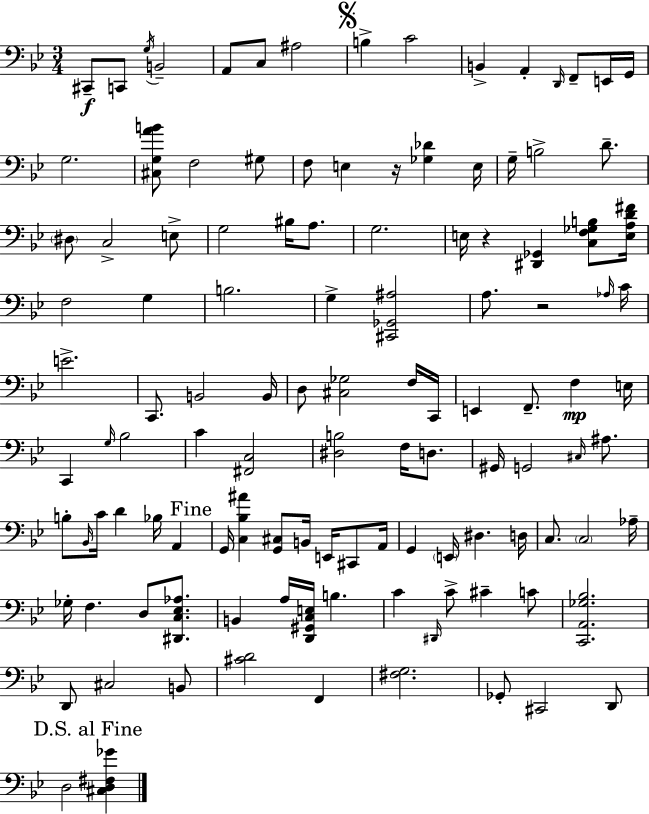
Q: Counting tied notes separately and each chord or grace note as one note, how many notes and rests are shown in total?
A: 117